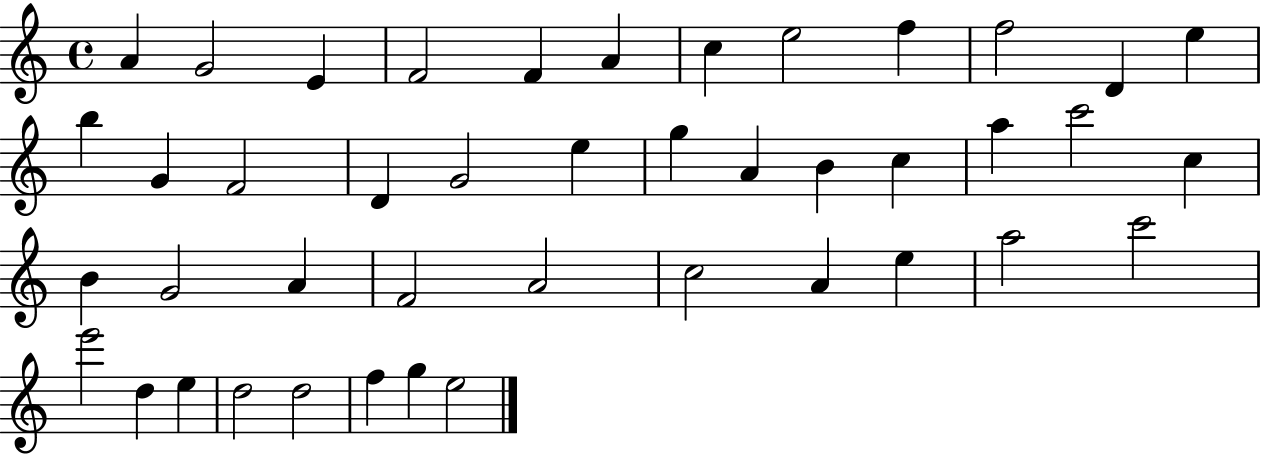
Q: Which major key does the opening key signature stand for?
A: C major